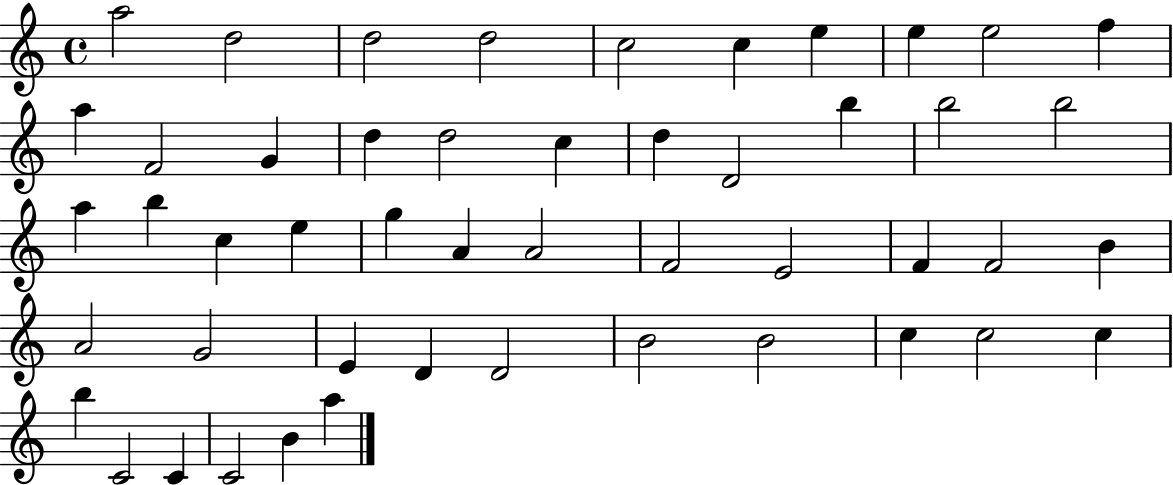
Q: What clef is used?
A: treble